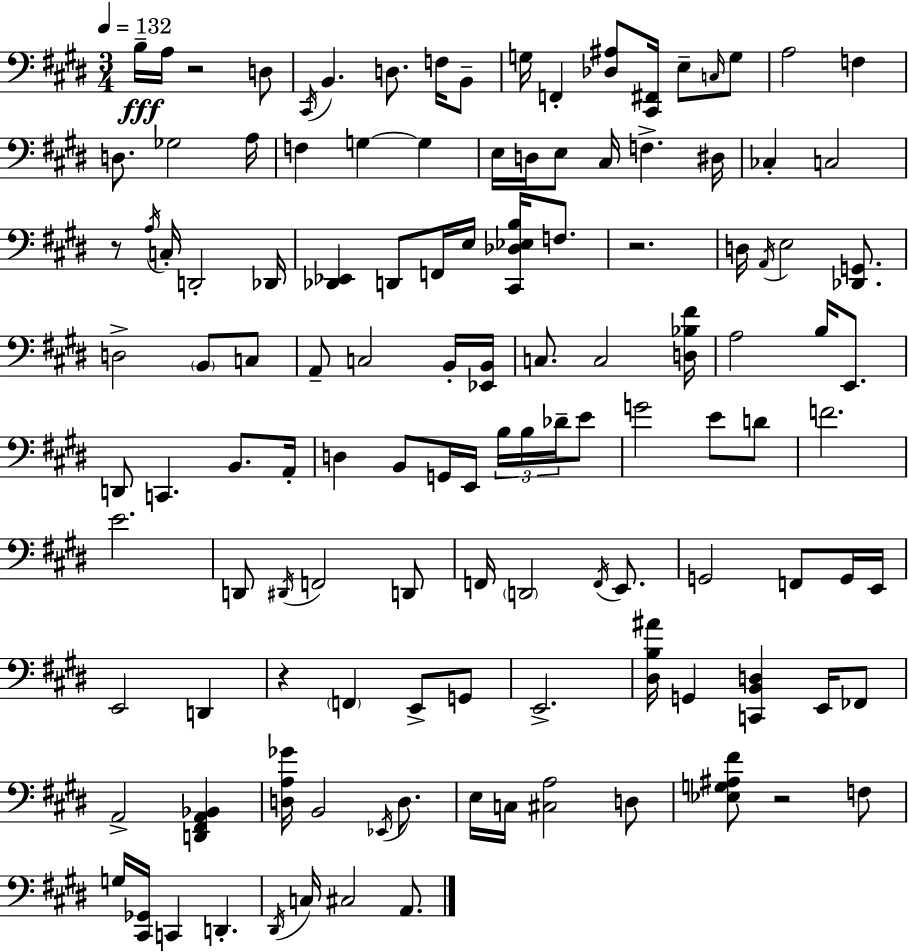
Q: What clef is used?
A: bass